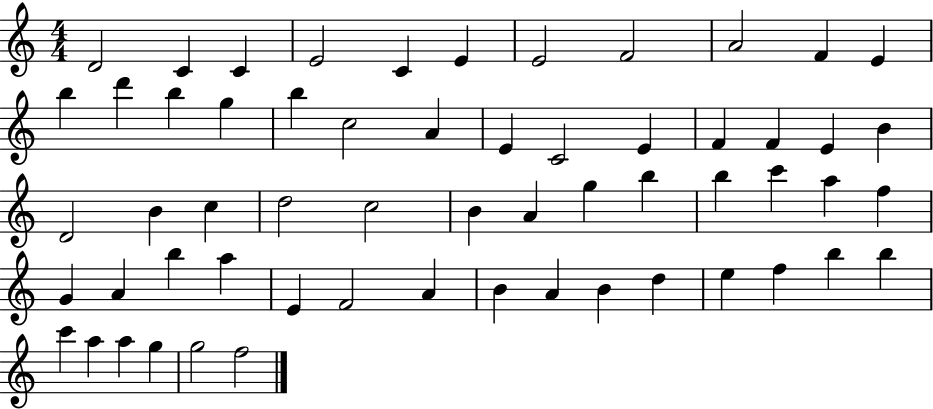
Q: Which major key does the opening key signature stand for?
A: C major